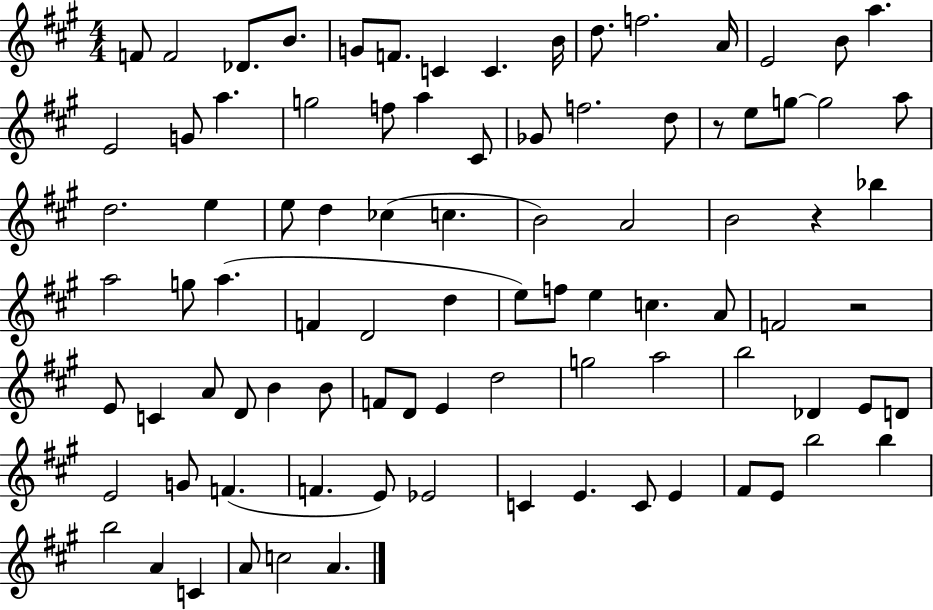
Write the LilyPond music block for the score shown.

{
  \clef treble
  \numericTimeSignature
  \time 4/4
  \key a \major
  f'8 f'2 des'8. b'8. | g'8 f'8. c'4 c'4. b'16 | d''8. f''2. a'16 | e'2 b'8 a''4. | \break e'2 g'8 a''4. | g''2 f''8 a''4 cis'8 | ges'8 f''2. d''8 | r8 e''8 g''8~ g''2 a''8 | \break d''2. e''4 | e''8 d''4 ces''4( c''4. | b'2) a'2 | b'2 r4 bes''4 | \break a''2 g''8 a''4.( | f'4 d'2 d''4 | e''8) f''8 e''4 c''4. a'8 | f'2 r2 | \break e'8 c'4 a'8 d'8 b'4 b'8 | f'8 d'8 e'4 d''2 | g''2 a''2 | b''2 des'4 e'8 d'8 | \break e'2 g'8 f'4.( | f'4. e'8) ees'2 | c'4 e'4. c'8 e'4 | fis'8 e'8 b''2 b''4 | \break b''2 a'4 c'4 | a'8 c''2 a'4. | \bar "|."
}